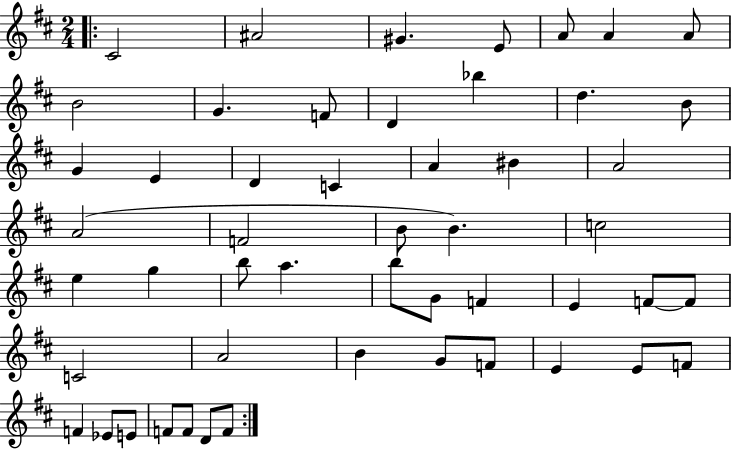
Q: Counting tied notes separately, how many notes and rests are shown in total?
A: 51